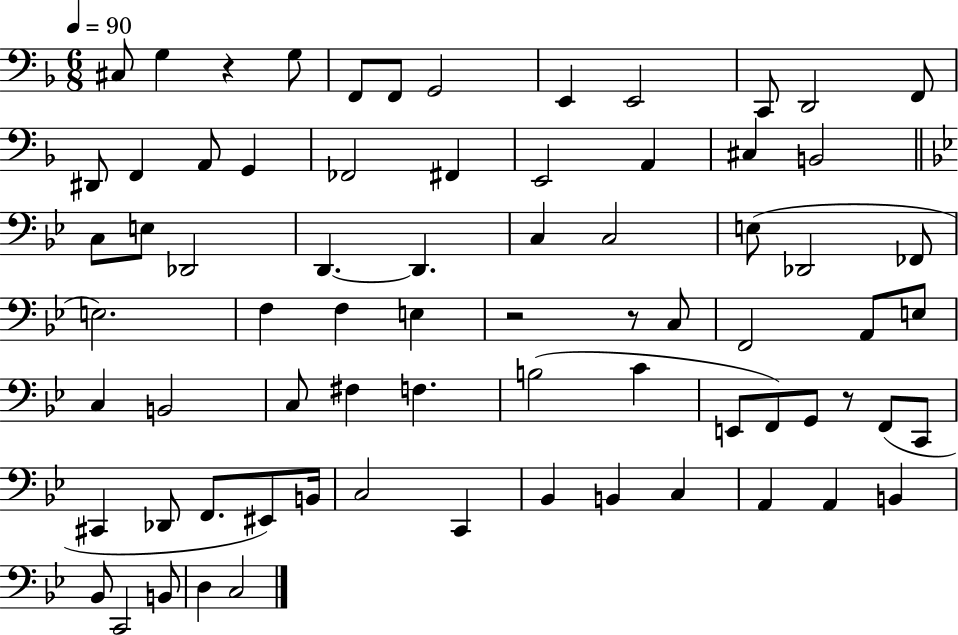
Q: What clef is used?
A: bass